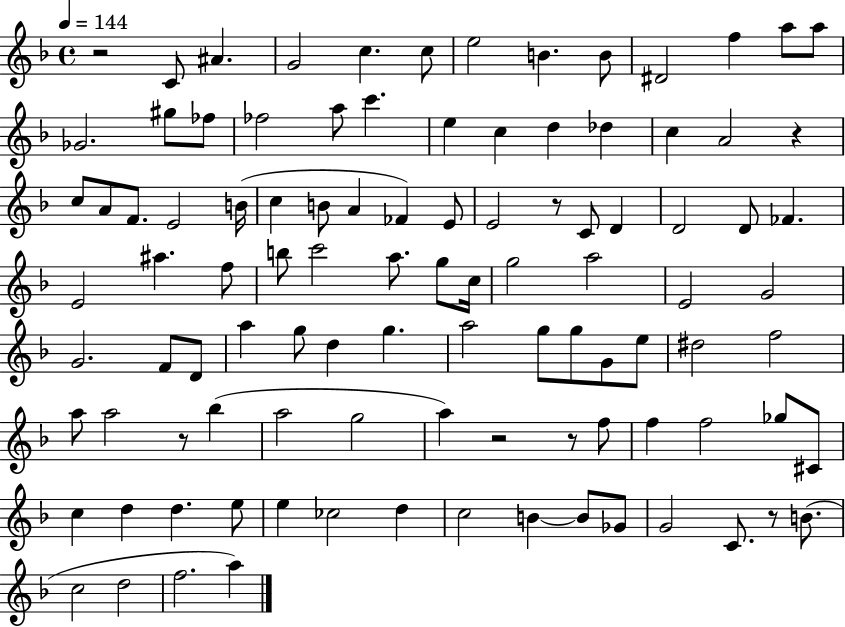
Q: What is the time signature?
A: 4/4